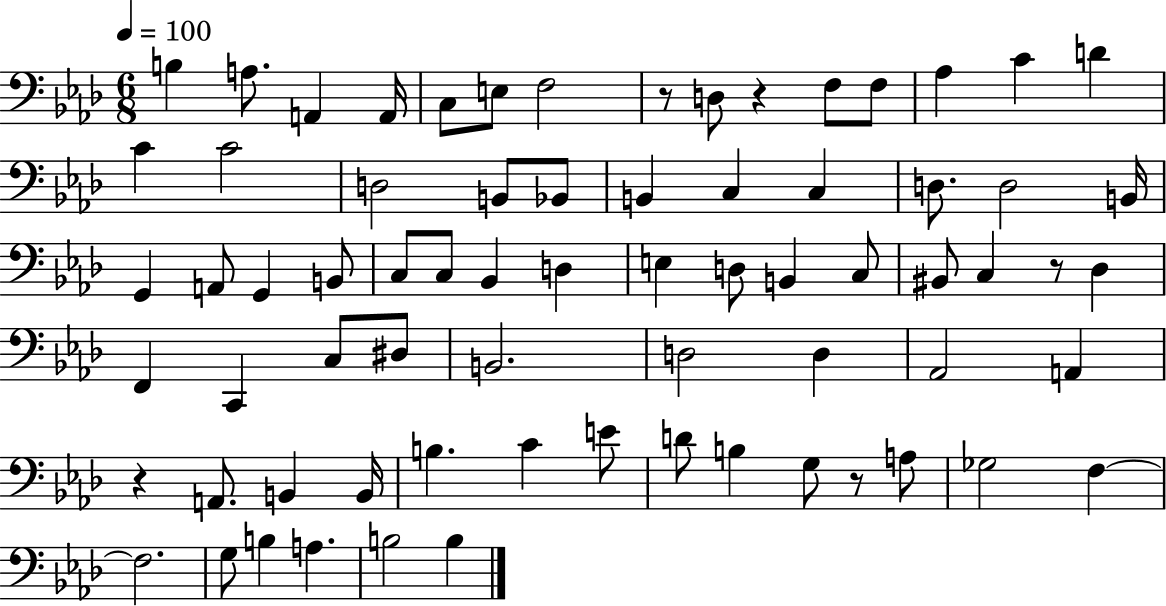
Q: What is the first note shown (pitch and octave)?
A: B3